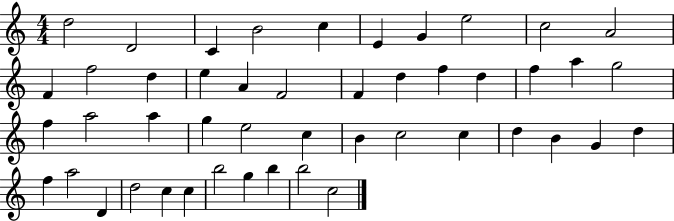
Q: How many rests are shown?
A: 0